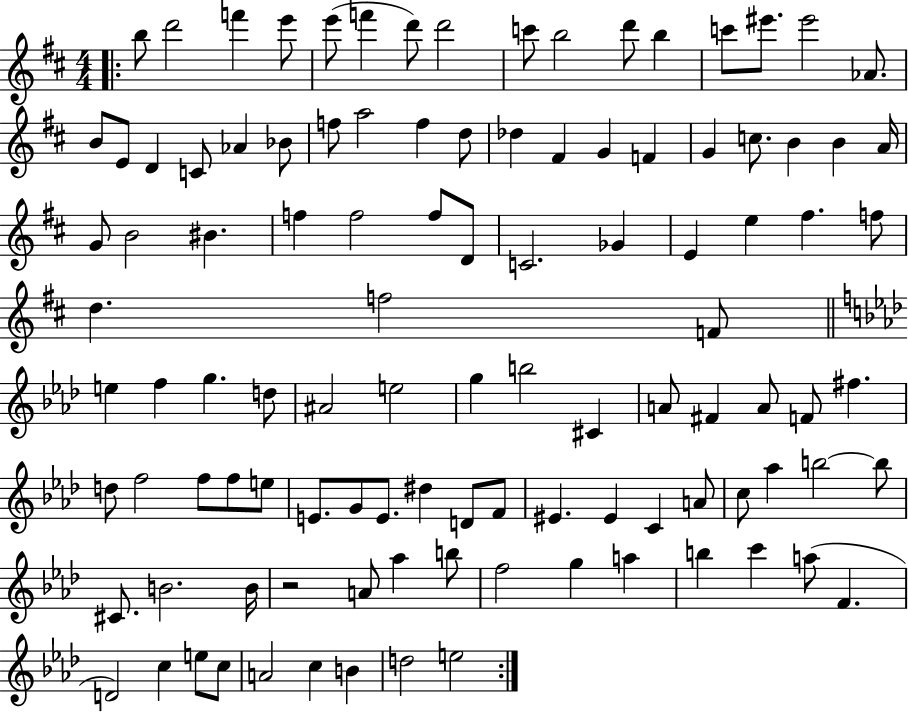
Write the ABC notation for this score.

X:1
T:
M:4/4
L:1/8
K:D
|: b d'4 =f'2 e' | (e' =f'2 d') d'4 | =c' b4 d' b2 | =c' ^e'3/2 ^e'4 _A3/2 |
B E D2 =C _A2 _B | =f a4 =f2 d | _d2 F2 G2 =F2 | G2 =c3/2 B2 B2 A/2 |
G B4 ^B3 | =f2 =f4 =f D | =C6 _G2 | E2 e2 f3 =f |
d3 =f4 =F ||
K:Ab
=e2 f2 g3 =d | ^A4 =e4 | g2 =b4 ^C2 | =A ^F2 =A =F ^f3 |
=d f4 f f =e | =E3/2 G =E3/2 ^d2 =D F | ^E3 ^E2 C2 =A | c a2 =b4- =b |
^C3/2 =B6 =B/2 | z4 =A _a2 =b | f4 g2 =a2 | =b2 c'2 (=a F3 |
=D4) c2 =e c | =A4 c2 =B2 | =d4 =e4 :|